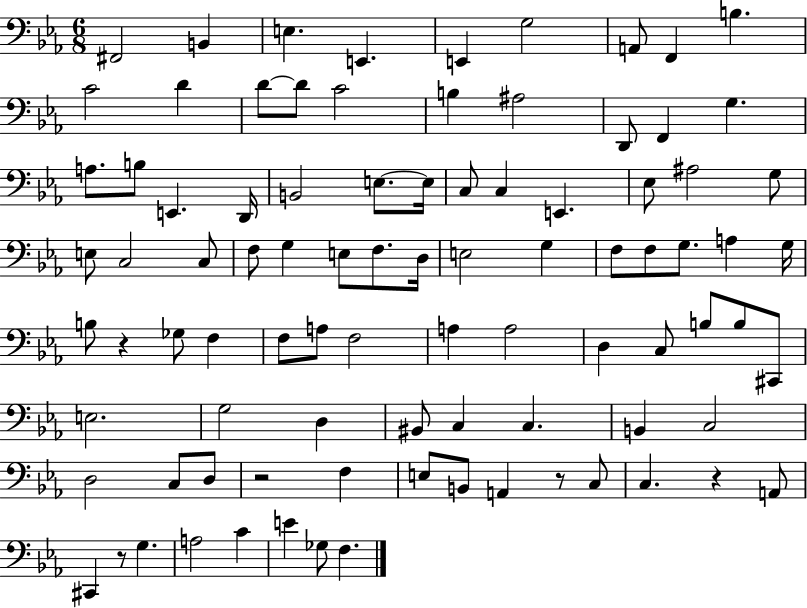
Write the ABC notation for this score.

X:1
T:
M:6/8
L:1/8
K:Eb clef=bass
^F,,4 =B,,2 | =E,3 =E,,3 | =E,,2 G,4 | =A,, F,,2 =B,3 |
C4 D2 | D- D C4 | =B,2 ^A,4 | D,, F,,2 G,3 |
=A,3/2 =B, =E,,3 D,,/2 | =B,,4 =E,3/2- =E,/2 | C, C,2 =E,,3 | E, ^A,4 G, |
=E, C,4 C, | F, G,2 =E, F,3/2 D,/2 | =E,4 G,2 | F, F, G,3/2 =A,2 G,/2 |
=B, z2 _G, F,2 | F, =A, F,4 | =A,2 =A,4 | D,2 C, =B, =B, ^C,, |
=E,6 | G,4 D,2 | ^B,, C,2 C,3 | =B,,2 C,4 |
D,4 C, D, | z4 F,2 | =E, =B,, =A,,2 z C, | C,3 z2 =A,, |
^C,,2 z G,3 | =A,4 C2 | =E2 _G, F,3 |]